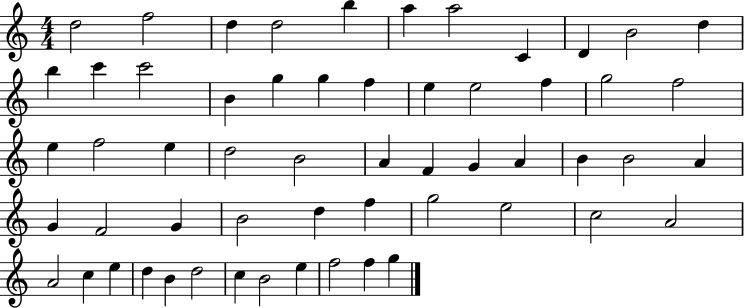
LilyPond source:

{
  \clef treble
  \numericTimeSignature
  \time 4/4
  \key c \major
  d''2 f''2 | d''4 d''2 b''4 | a''4 a''2 c'4 | d'4 b'2 d''4 | \break b''4 c'''4 c'''2 | b'4 g''4 g''4 f''4 | e''4 e''2 f''4 | g''2 f''2 | \break e''4 f''2 e''4 | d''2 b'2 | a'4 f'4 g'4 a'4 | b'4 b'2 a'4 | \break g'4 f'2 g'4 | b'2 d''4 f''4 | g''2 e''2 | c''2 a'2 | \break a'2 c''4 e''4 | d''4 b'4 d''2 | c''4 b'2 e''4 | f''2 f''4 g''4 | \break \bar "|."
}